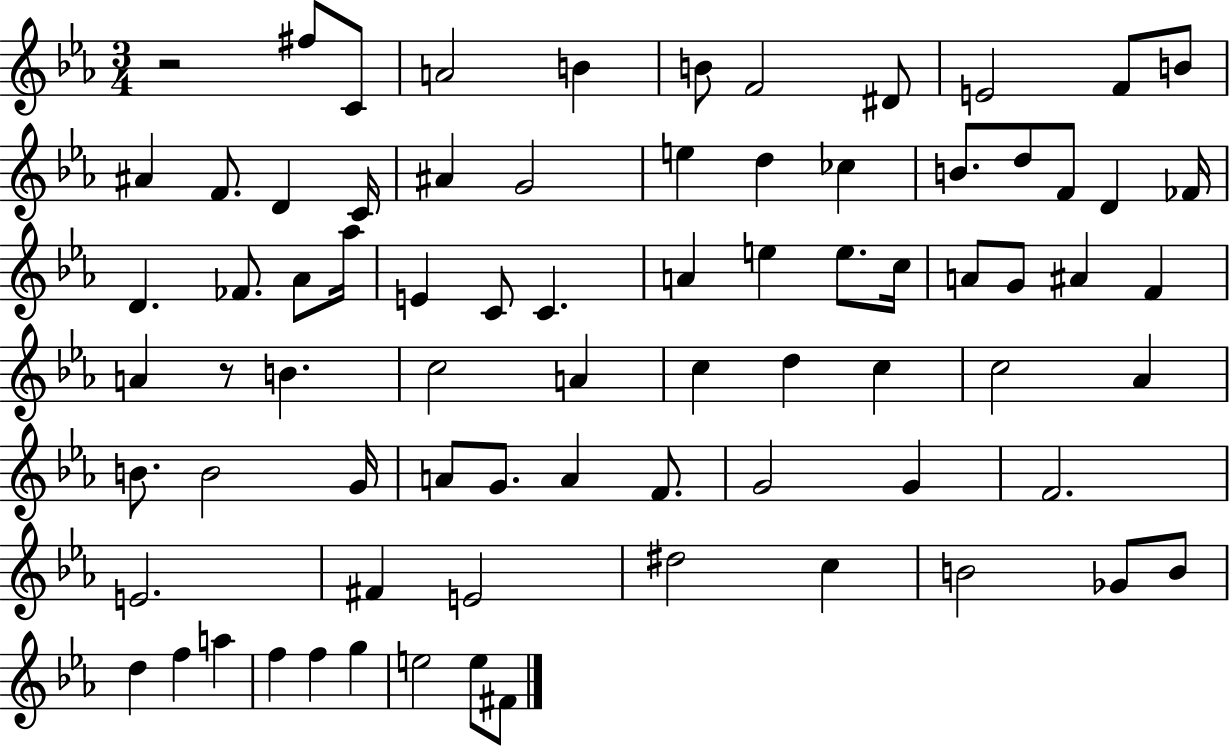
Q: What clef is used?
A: treble